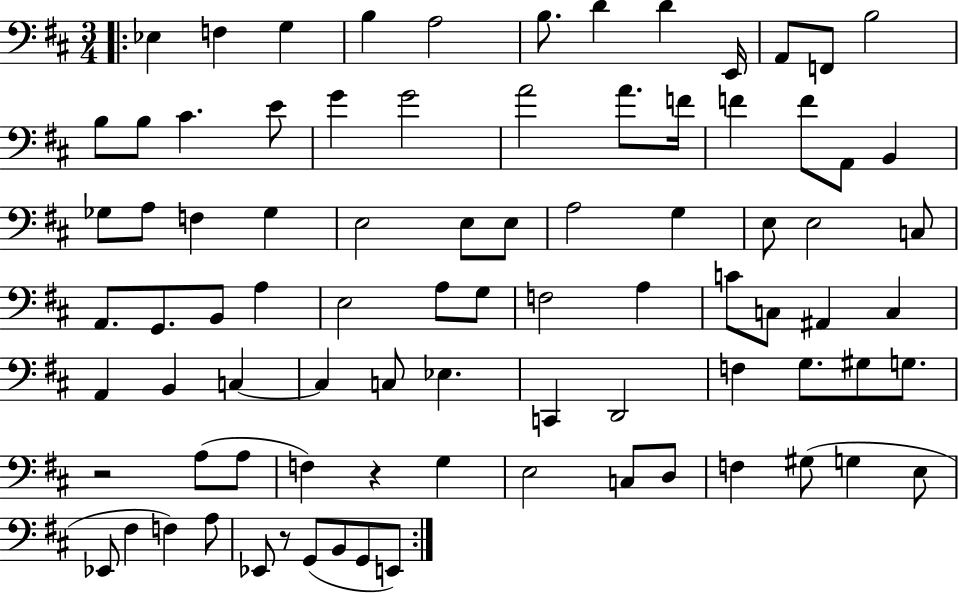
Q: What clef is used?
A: bass